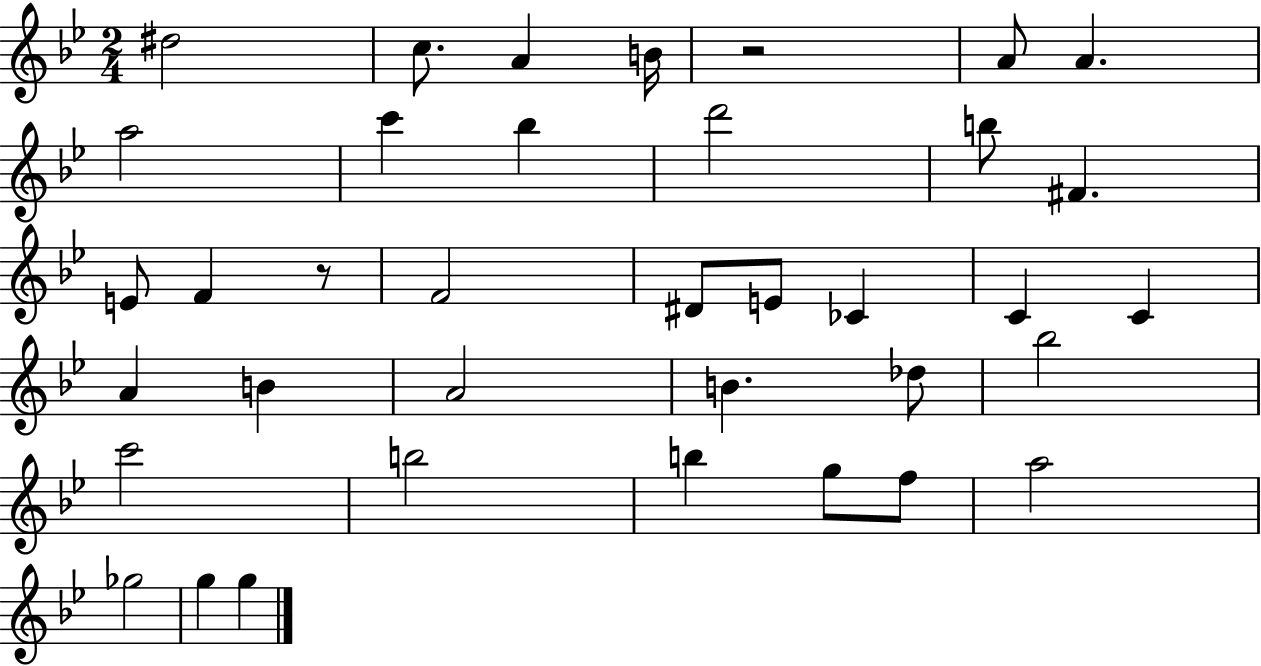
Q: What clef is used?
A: treble